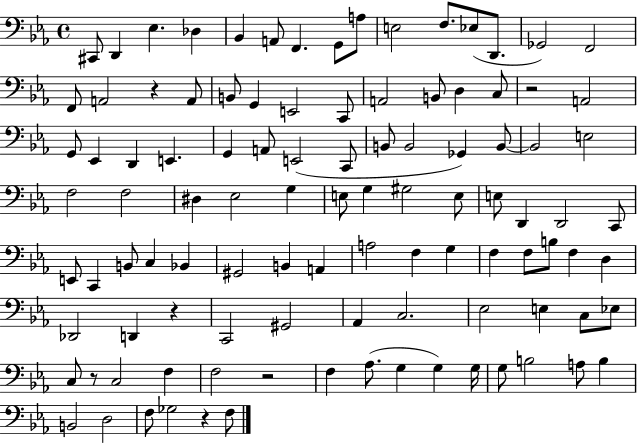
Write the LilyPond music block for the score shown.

{
  \clef bass
  \time 4/4
  \defaultTimeSignature
  \key ees \major
  cis,8 d,4 ees4. des4 | bes,4 a,8 f,4. g,8 a8 | e2 f8. ees8( d,8. | ges,2) f,2 | \break f,8 a,2 r4 a,8 | b,8 g,4 e,2 c,8 | a,2 b,8 d4 c8 | r2 a,2 | \break g,8 ees,4 d,4 e,4. | g,4 a,8 e,2( c,8 | b,8 b,2 ges,4) b,8~ | b,2 e2 | \break f2 f2 | dis4 ees2 g4 | e8 g4 gis2 e8 | e8 d,4 d,2 c,8 | \break e,8 c,4 b,8 c4 bes,4 | gis,2 b,4 a,4 | a2 f4 g4 | f4 f8 b8 f4 d4 | \break des,2 d,4 r4 | c,2 gis,2 | aes,4 c2. | ees2 e4 c8 ees8 | \break c8 r8 c2 f4 | f2 r2 | f4 aes8.( g4 g4) g16 | g8 b2 a8 b4 | \break b,2 d2 | f8 ges2 r4 f8 | \bar "|."
}